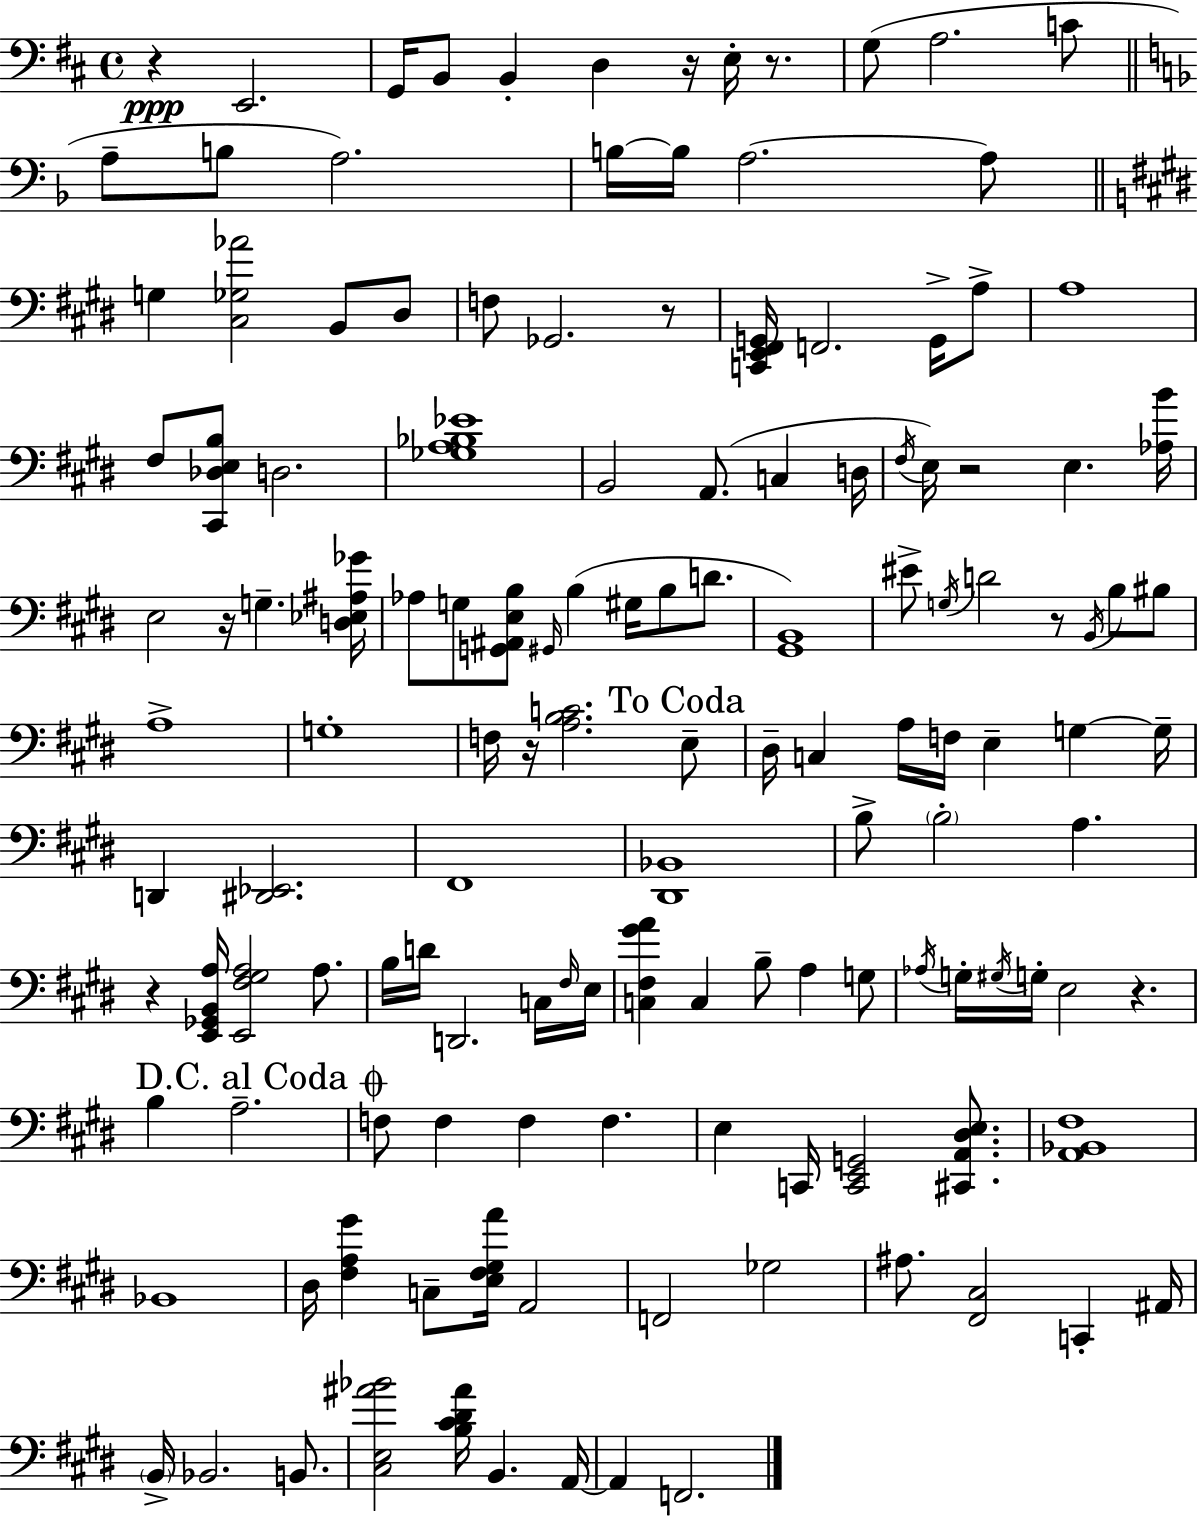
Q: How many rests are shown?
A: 10